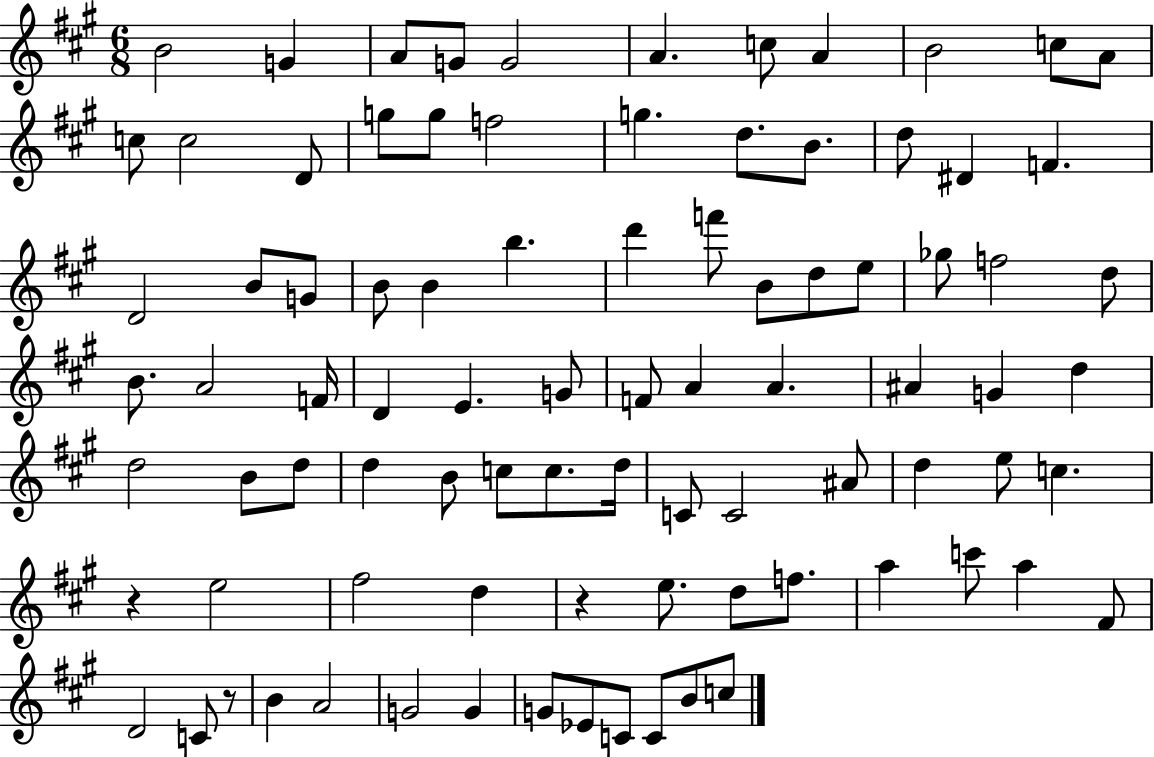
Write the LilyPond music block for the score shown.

{
  \clef treble
  \numericTimeSignature
  \time 6/8
  \key a \major
  b'2 g'4 | a'8 g'8 g'2 | a'4. c''8 a'4 | b'2 c''8 a'8 | \break c''8 c''2 d'8 | g''8 g''8 f''2 | g''4. d''8. b'8. | d''8 dis'4 f'4. | \break d'2 b'8 g'8 | b'8 b'4 b''4. | d'''4 f'''8 b'8 d''8 e''8 | ges''8 f''2 d''8 | \break b'8. a'2 f'16 | d'4 e'4. g'8 | f'8 a'4 a'4. | ais'4 g'4 d''4 | \break d''2 b'8 d''8 | d''4 b'8 c''8 c''8. d''16 | c'8 c'2 ais'8 | d''4 e''8 c''4. | \break r4 e''2 | fis''2 d''4 | r4 e''8. d''8 f''8. | a''4 c'''8 a''4 fis'8 | \break d'2 c'8 r8 | b'4 a'2 | g'2 g'4 | g'8 ees'8 c'8 c'8 b'8 c''8 | \break \bar "|."
}